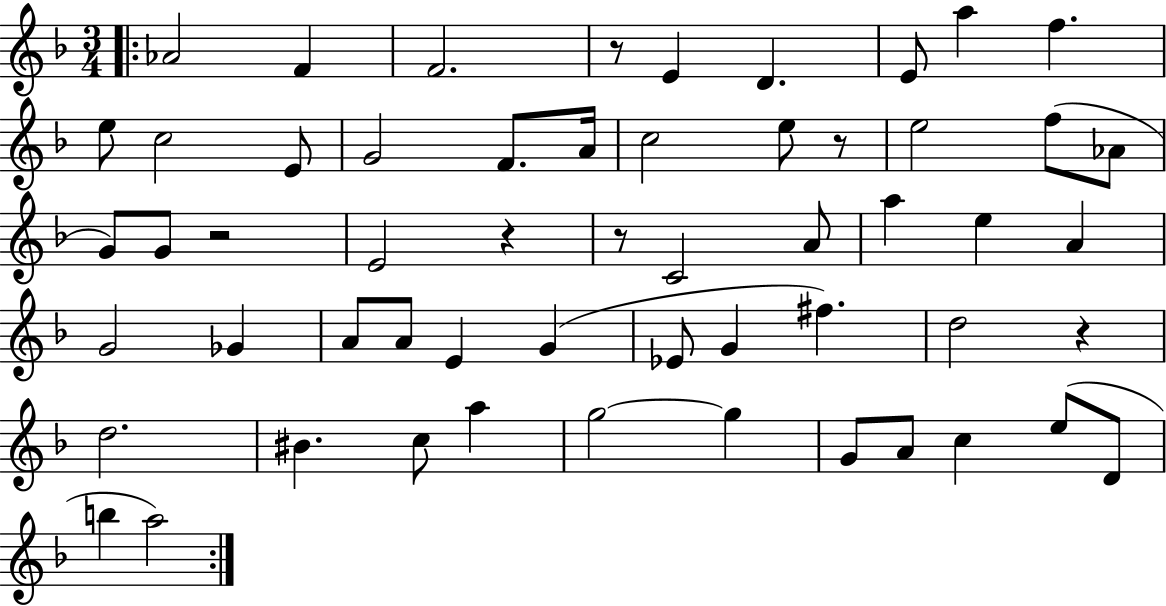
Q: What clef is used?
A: treble